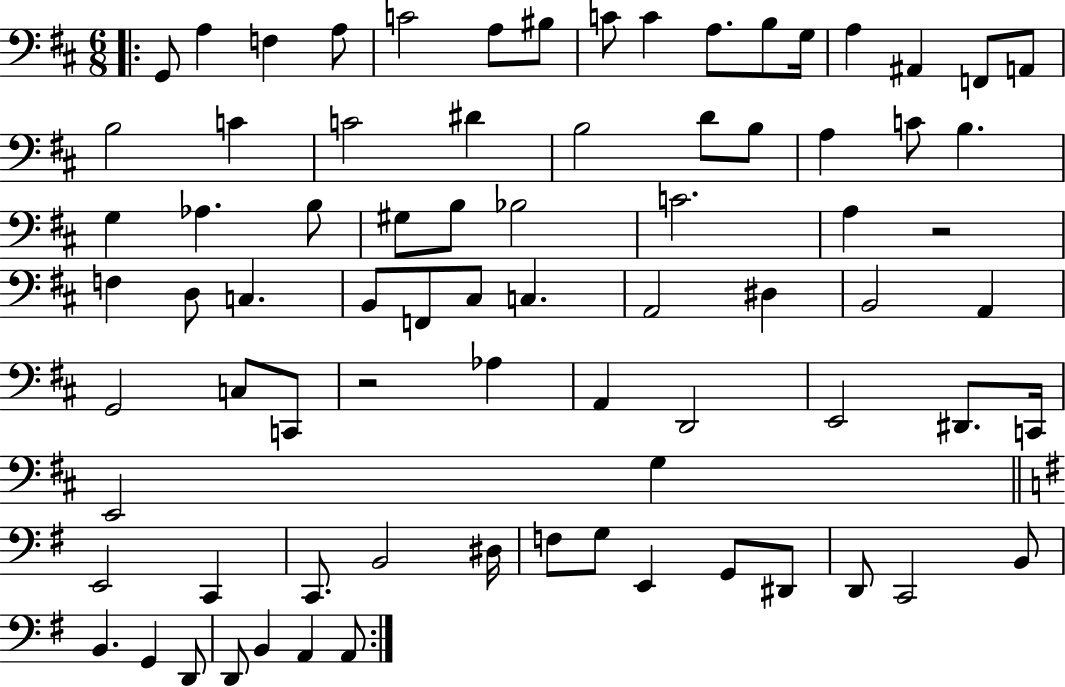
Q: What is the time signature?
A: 6/8